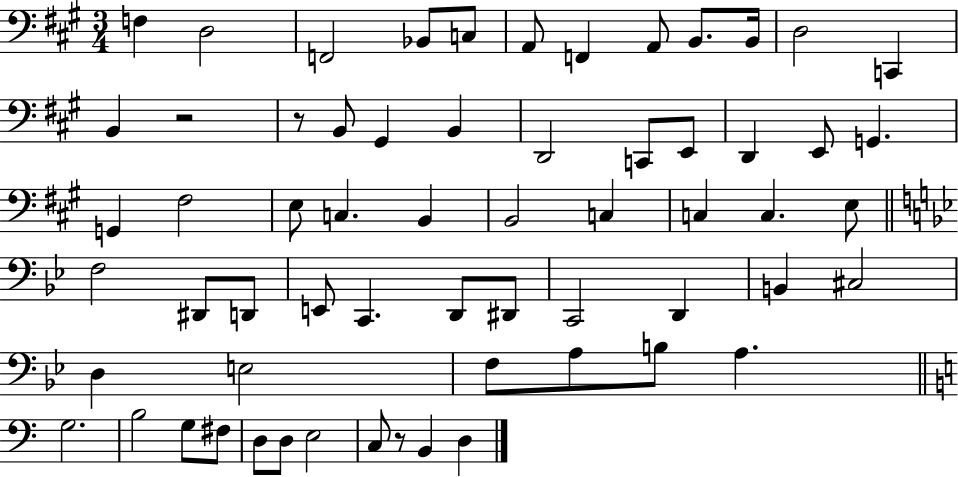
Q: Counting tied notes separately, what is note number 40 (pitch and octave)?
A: C2